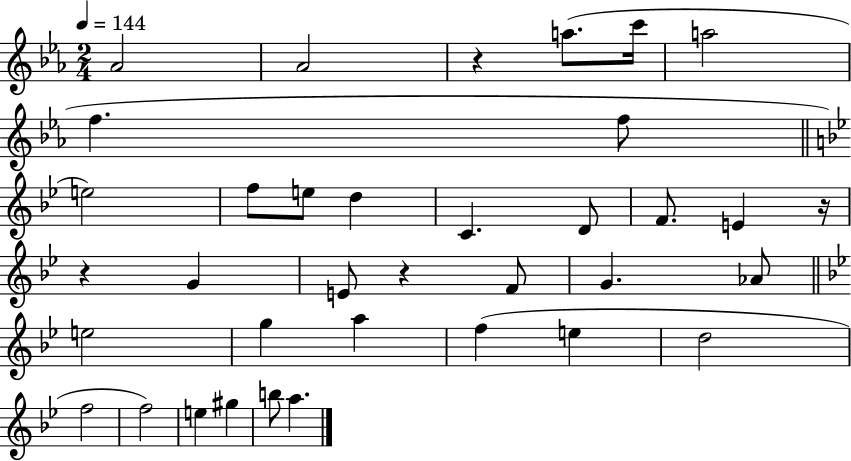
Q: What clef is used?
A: treble